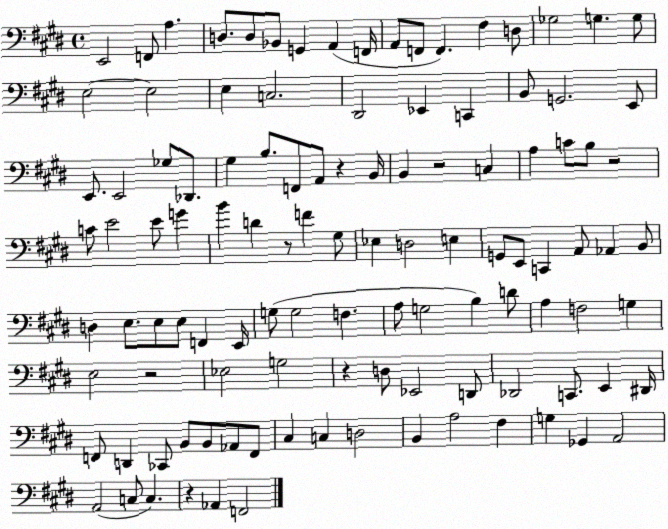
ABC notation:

X:1
T:
M:C
L:1/8
K:E clef=bass
E,,4 =F,, A,3 | =D,3/2 =D, _B,, =G,,2 (A,,2 =F,,/2 | A,, =F,, =F,,3) ^F,2 =D, | _G,4 =G,3 =G, |
E,4- E,4 | E,2 =C,6 | D,,4 _E,,2 =C,,2 | B,, =G,,6 E,, |
E,,3/2 E,,4 _G, _D,,3/2 | G,2 B,3/2 =F,, A,, z2 B,,/2 | B,,2 z4 =C,2 | A,2 =C B, z4 |
=C E4 E =G2 | B2 =D2 z =F2 G, | _E,2 =D,4 =E,2 | =G,, E,, =C,,2 A,, _A,,2 B,, |
=D,2 E,3/2 E, E, =F,,2 E,,/2 | (=G, =G,4 =F,3 | A, =G,4 B,2) =D | A,2 =F,4 =G,2 |
E,4 z4 | _E,4 =G,4 | z2 =D, _E,,4 =D,, | _D,,4 =C,,3/2 E,,2 ^D,,/2 |
=F,, =D,,2 _C,, B,, B,, _A,, =F,, | C,2 =C,2 =D,4 | B,,2 A,4 F,2 | =G,2 _G,,2 A,,4 |
(A,,4 =C, =C,3) | z2 _A,,2 =F,,4 |]